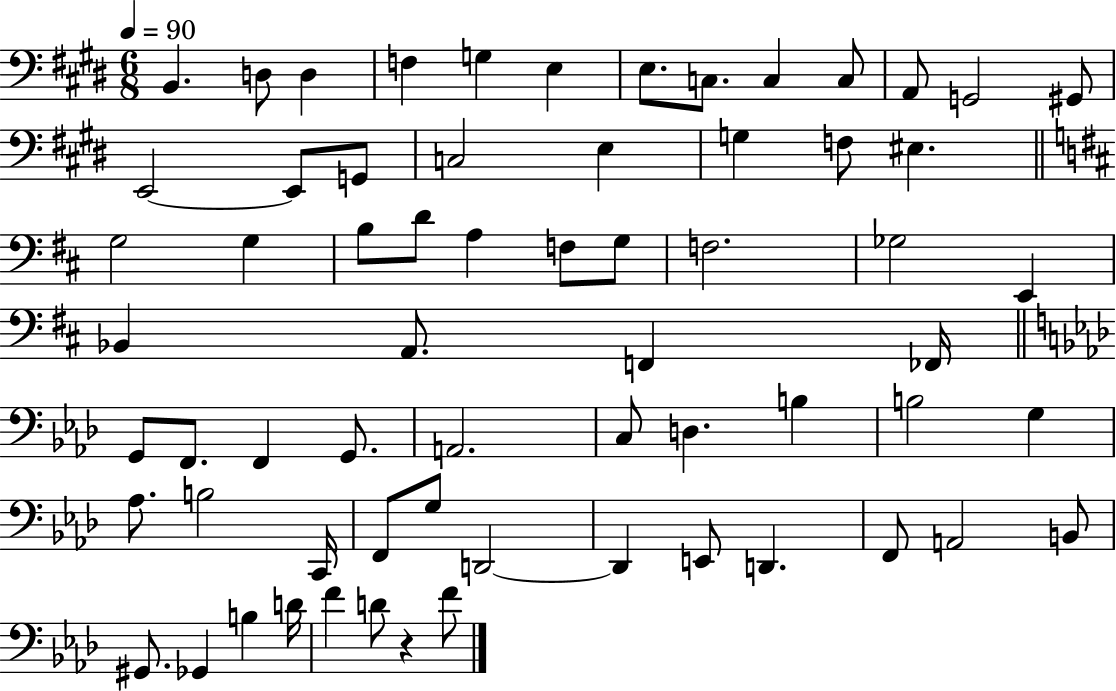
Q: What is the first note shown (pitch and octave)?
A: B2